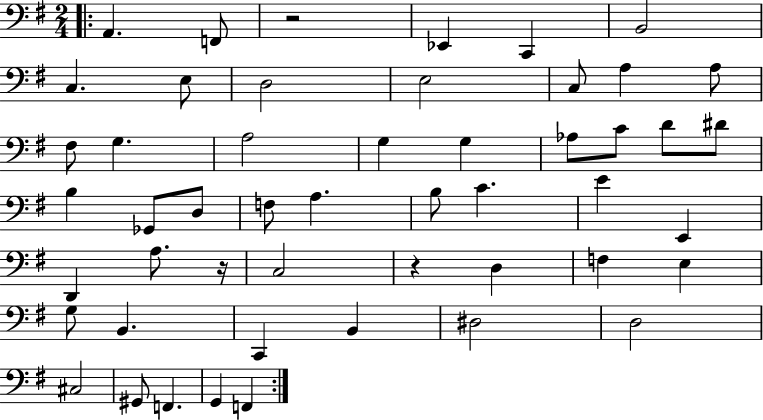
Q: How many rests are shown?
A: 3